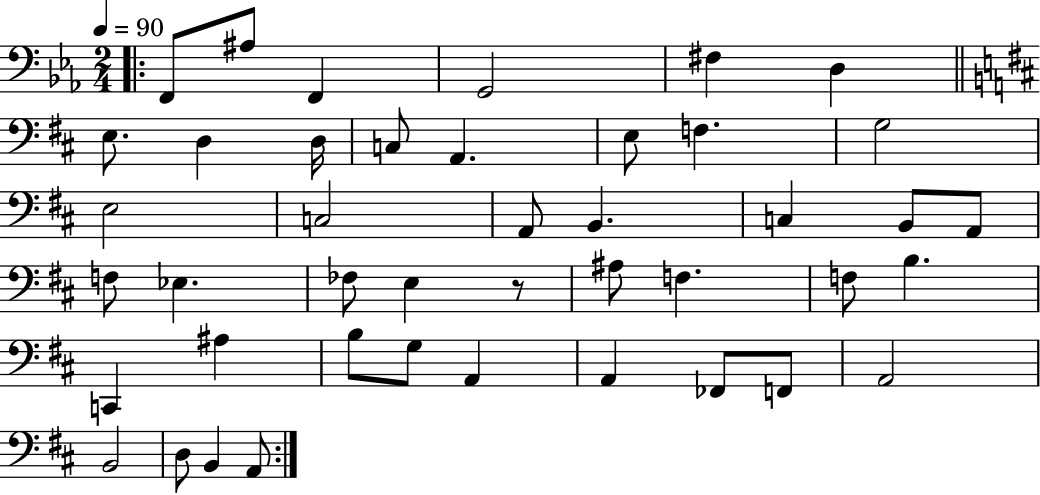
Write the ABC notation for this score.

X:1
T:
M:2/4
L:1/8
Q:1/4=90
K:Eb clef=bass
|: F,, ^A, F,,2 | G,,4 | ^F,2 D,2 ||
K:D clef=bass
E,3/2 D,2 D,/2 | =C, A,,3 | E, =F,3 | G,4 |
E,4 | =C,4 | A,, B,,3 | =C,2 B,, A,, |
=F, _E,3 | _F, E,2 z | ^A, =F,3 | =F, B,3 |
=C,,2 ^A,2 | B, G, A,,2 | A,,2 _F,, =F,, | A,,4 |
B,,4 | D, B,,2 A,, :|